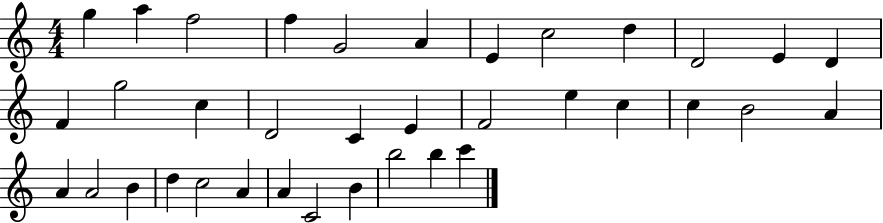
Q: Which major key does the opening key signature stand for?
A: C major